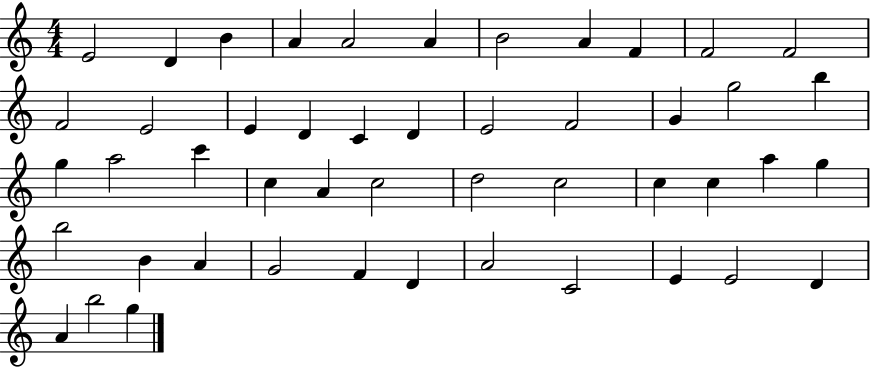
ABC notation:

X:1
T:
M:4/4
L:1/8
K:C
E4 D2 B2 | A2 A4 A2 | B4 A2 F2 | F4 F4 |
F4 E4 | E2 D2 C2 D2 | E4 F4 | G2 g4 b2 |
g2 a4 c'2 | c2 A2 c4 | d4 c4 | c2 c2 a2 g2 |
b4 B2 A2 | G4 F2 D2 | A4 C4 | E2 E4 D2 |
A2 b4 g2 |]